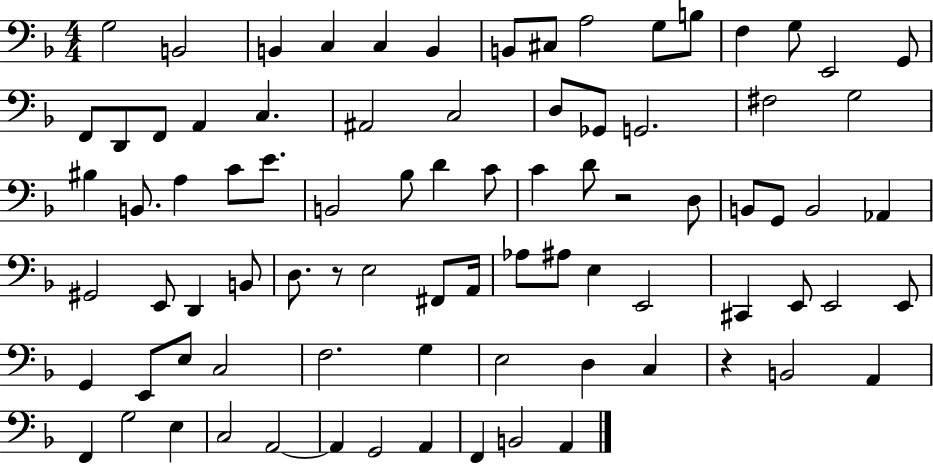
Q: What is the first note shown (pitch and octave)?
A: G3